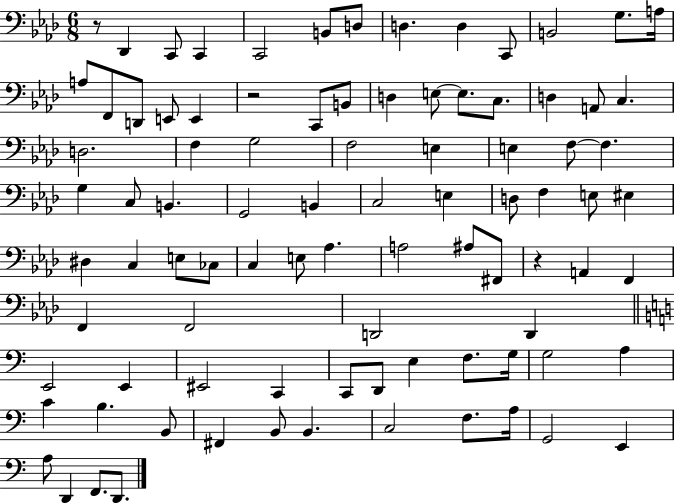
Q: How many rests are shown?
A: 3